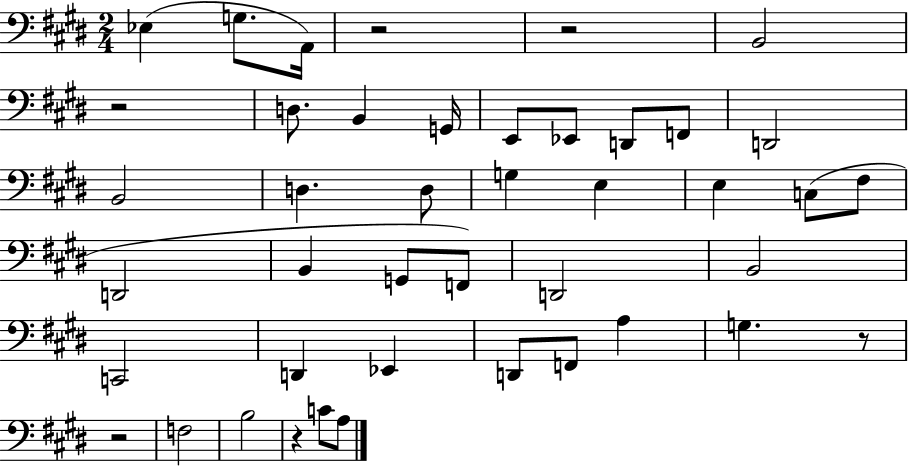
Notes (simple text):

Eb3/q G3/e. A2/s R/h R/h B2/h R/h D3/e. B2/q G2/s E2/e Eb2/e D2/e F2/e D2/h B2/h D3/q. D3/e G3/q E3/q E3/q C3/e F#3/e D2/h B2/q G2/e F2/e D2/h B2/h C2/h D2/q Eb2/q D2/e F2/e A3/q G3/q. R/e R/h F3/h B3/h R/q C4/e A3/e